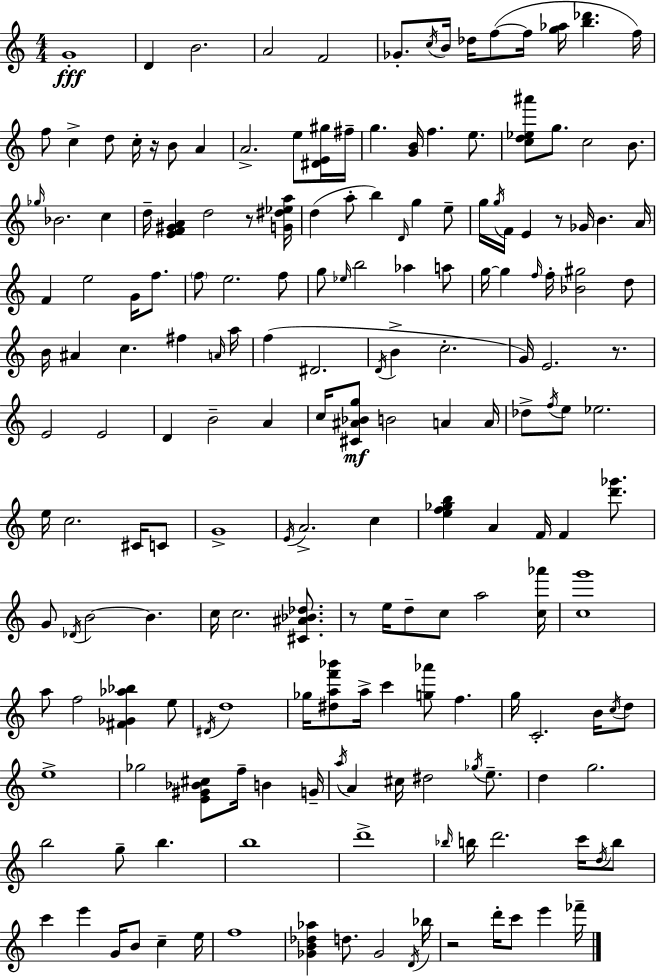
X:1
T:
M:4/4
L:1/8
K:C
!fff!.G8 | D2 B6 | A4 F4 | ._G3/2 {/c/2} B/2 _d/2 (f- f/2 [=g_a]/2 [b_d']3 f/2) |
f !accent!c2 d .c/2 z/2 B A2 | !accent!A6 e [^DE^g]/2 !tenuto!^f/2 | g3 [GB]/2 f3 e3/2 | [cd_e^a'] g3/2 c4 B3/2 |
{_g/2} _B6 c2 | !tenuto!d/2 [EF^GA]2 d4 z [=G^d_ea]/2 | (d2 .a b2) {D/2} g2 !tenuto!e | g/2 {/g/2} F/2 E2 z _G/2 B3 A/2 |
F2 e4 G/2 f3/2 | f e6 f | g {_e/2} b4 _a2 =a | g/2- g2 {f/2} .f/2 [_B^g]4 d |
B/2 ^A2 c3 ^f2 {=A/2} =a/2 | (f2 ^D6 | {/D/2} !accent!B2 .c6 | G/2) E6 z3/2 |
E4 E4 | D2 !tenuto!B4 A2 | c/2 !mf![^C^A_Bg] =B4 =A2 =A/2 | !accent!_d {/f/2} e _e6 |
e/2 c6 ^C/2 =C | !accent!G8 | {/E/2} !accent!A6 c2 | [ef_gb]2 A2 F/2 F2 [d'_g']3/2 |
G {/_D/2} B4- B3 | c/2 c6 [^C^A_B_d]3/2 | z e/2 !tenuto!d c a4 [c_a']/2 | [cg']8 |
a f4 [^F_G_a_b]2 e | {/^D/2} =d8 | _g/2 [^daf'_b'] !accent!a/2 c'2 [=g_a'] f3 | g/2 .C6 B/2 {/c/2} d |
!accent!e8 | _g4 [E^G_B^c] !tenuto!f/2 =B2 !tenuto!=G/2 | {/a/2} A2 ^c/2 ^d4 {/_g/2} !tenuto!e3/2 | d2 g6 |
b4 !tenuto!g b3 | b8 | !accent!d'8 | {_b/2} =b/2 d'6 c'/2 {/d/2} =b |
c'2 e'2 G/2 B !tenuto!c2 e/2 | f8 | [_GB_d_a]2 =d3/2 _G4 {/=D/2} _b/2 | z4 .d'/2 c' e'2 !tenuto!_f'/2 |]